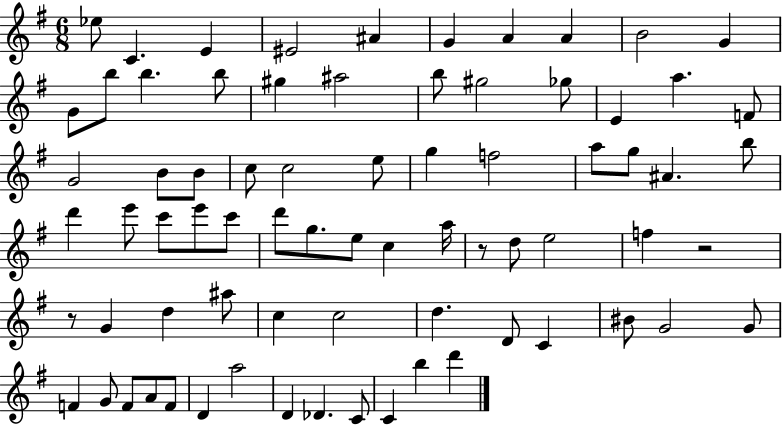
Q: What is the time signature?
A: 6/8